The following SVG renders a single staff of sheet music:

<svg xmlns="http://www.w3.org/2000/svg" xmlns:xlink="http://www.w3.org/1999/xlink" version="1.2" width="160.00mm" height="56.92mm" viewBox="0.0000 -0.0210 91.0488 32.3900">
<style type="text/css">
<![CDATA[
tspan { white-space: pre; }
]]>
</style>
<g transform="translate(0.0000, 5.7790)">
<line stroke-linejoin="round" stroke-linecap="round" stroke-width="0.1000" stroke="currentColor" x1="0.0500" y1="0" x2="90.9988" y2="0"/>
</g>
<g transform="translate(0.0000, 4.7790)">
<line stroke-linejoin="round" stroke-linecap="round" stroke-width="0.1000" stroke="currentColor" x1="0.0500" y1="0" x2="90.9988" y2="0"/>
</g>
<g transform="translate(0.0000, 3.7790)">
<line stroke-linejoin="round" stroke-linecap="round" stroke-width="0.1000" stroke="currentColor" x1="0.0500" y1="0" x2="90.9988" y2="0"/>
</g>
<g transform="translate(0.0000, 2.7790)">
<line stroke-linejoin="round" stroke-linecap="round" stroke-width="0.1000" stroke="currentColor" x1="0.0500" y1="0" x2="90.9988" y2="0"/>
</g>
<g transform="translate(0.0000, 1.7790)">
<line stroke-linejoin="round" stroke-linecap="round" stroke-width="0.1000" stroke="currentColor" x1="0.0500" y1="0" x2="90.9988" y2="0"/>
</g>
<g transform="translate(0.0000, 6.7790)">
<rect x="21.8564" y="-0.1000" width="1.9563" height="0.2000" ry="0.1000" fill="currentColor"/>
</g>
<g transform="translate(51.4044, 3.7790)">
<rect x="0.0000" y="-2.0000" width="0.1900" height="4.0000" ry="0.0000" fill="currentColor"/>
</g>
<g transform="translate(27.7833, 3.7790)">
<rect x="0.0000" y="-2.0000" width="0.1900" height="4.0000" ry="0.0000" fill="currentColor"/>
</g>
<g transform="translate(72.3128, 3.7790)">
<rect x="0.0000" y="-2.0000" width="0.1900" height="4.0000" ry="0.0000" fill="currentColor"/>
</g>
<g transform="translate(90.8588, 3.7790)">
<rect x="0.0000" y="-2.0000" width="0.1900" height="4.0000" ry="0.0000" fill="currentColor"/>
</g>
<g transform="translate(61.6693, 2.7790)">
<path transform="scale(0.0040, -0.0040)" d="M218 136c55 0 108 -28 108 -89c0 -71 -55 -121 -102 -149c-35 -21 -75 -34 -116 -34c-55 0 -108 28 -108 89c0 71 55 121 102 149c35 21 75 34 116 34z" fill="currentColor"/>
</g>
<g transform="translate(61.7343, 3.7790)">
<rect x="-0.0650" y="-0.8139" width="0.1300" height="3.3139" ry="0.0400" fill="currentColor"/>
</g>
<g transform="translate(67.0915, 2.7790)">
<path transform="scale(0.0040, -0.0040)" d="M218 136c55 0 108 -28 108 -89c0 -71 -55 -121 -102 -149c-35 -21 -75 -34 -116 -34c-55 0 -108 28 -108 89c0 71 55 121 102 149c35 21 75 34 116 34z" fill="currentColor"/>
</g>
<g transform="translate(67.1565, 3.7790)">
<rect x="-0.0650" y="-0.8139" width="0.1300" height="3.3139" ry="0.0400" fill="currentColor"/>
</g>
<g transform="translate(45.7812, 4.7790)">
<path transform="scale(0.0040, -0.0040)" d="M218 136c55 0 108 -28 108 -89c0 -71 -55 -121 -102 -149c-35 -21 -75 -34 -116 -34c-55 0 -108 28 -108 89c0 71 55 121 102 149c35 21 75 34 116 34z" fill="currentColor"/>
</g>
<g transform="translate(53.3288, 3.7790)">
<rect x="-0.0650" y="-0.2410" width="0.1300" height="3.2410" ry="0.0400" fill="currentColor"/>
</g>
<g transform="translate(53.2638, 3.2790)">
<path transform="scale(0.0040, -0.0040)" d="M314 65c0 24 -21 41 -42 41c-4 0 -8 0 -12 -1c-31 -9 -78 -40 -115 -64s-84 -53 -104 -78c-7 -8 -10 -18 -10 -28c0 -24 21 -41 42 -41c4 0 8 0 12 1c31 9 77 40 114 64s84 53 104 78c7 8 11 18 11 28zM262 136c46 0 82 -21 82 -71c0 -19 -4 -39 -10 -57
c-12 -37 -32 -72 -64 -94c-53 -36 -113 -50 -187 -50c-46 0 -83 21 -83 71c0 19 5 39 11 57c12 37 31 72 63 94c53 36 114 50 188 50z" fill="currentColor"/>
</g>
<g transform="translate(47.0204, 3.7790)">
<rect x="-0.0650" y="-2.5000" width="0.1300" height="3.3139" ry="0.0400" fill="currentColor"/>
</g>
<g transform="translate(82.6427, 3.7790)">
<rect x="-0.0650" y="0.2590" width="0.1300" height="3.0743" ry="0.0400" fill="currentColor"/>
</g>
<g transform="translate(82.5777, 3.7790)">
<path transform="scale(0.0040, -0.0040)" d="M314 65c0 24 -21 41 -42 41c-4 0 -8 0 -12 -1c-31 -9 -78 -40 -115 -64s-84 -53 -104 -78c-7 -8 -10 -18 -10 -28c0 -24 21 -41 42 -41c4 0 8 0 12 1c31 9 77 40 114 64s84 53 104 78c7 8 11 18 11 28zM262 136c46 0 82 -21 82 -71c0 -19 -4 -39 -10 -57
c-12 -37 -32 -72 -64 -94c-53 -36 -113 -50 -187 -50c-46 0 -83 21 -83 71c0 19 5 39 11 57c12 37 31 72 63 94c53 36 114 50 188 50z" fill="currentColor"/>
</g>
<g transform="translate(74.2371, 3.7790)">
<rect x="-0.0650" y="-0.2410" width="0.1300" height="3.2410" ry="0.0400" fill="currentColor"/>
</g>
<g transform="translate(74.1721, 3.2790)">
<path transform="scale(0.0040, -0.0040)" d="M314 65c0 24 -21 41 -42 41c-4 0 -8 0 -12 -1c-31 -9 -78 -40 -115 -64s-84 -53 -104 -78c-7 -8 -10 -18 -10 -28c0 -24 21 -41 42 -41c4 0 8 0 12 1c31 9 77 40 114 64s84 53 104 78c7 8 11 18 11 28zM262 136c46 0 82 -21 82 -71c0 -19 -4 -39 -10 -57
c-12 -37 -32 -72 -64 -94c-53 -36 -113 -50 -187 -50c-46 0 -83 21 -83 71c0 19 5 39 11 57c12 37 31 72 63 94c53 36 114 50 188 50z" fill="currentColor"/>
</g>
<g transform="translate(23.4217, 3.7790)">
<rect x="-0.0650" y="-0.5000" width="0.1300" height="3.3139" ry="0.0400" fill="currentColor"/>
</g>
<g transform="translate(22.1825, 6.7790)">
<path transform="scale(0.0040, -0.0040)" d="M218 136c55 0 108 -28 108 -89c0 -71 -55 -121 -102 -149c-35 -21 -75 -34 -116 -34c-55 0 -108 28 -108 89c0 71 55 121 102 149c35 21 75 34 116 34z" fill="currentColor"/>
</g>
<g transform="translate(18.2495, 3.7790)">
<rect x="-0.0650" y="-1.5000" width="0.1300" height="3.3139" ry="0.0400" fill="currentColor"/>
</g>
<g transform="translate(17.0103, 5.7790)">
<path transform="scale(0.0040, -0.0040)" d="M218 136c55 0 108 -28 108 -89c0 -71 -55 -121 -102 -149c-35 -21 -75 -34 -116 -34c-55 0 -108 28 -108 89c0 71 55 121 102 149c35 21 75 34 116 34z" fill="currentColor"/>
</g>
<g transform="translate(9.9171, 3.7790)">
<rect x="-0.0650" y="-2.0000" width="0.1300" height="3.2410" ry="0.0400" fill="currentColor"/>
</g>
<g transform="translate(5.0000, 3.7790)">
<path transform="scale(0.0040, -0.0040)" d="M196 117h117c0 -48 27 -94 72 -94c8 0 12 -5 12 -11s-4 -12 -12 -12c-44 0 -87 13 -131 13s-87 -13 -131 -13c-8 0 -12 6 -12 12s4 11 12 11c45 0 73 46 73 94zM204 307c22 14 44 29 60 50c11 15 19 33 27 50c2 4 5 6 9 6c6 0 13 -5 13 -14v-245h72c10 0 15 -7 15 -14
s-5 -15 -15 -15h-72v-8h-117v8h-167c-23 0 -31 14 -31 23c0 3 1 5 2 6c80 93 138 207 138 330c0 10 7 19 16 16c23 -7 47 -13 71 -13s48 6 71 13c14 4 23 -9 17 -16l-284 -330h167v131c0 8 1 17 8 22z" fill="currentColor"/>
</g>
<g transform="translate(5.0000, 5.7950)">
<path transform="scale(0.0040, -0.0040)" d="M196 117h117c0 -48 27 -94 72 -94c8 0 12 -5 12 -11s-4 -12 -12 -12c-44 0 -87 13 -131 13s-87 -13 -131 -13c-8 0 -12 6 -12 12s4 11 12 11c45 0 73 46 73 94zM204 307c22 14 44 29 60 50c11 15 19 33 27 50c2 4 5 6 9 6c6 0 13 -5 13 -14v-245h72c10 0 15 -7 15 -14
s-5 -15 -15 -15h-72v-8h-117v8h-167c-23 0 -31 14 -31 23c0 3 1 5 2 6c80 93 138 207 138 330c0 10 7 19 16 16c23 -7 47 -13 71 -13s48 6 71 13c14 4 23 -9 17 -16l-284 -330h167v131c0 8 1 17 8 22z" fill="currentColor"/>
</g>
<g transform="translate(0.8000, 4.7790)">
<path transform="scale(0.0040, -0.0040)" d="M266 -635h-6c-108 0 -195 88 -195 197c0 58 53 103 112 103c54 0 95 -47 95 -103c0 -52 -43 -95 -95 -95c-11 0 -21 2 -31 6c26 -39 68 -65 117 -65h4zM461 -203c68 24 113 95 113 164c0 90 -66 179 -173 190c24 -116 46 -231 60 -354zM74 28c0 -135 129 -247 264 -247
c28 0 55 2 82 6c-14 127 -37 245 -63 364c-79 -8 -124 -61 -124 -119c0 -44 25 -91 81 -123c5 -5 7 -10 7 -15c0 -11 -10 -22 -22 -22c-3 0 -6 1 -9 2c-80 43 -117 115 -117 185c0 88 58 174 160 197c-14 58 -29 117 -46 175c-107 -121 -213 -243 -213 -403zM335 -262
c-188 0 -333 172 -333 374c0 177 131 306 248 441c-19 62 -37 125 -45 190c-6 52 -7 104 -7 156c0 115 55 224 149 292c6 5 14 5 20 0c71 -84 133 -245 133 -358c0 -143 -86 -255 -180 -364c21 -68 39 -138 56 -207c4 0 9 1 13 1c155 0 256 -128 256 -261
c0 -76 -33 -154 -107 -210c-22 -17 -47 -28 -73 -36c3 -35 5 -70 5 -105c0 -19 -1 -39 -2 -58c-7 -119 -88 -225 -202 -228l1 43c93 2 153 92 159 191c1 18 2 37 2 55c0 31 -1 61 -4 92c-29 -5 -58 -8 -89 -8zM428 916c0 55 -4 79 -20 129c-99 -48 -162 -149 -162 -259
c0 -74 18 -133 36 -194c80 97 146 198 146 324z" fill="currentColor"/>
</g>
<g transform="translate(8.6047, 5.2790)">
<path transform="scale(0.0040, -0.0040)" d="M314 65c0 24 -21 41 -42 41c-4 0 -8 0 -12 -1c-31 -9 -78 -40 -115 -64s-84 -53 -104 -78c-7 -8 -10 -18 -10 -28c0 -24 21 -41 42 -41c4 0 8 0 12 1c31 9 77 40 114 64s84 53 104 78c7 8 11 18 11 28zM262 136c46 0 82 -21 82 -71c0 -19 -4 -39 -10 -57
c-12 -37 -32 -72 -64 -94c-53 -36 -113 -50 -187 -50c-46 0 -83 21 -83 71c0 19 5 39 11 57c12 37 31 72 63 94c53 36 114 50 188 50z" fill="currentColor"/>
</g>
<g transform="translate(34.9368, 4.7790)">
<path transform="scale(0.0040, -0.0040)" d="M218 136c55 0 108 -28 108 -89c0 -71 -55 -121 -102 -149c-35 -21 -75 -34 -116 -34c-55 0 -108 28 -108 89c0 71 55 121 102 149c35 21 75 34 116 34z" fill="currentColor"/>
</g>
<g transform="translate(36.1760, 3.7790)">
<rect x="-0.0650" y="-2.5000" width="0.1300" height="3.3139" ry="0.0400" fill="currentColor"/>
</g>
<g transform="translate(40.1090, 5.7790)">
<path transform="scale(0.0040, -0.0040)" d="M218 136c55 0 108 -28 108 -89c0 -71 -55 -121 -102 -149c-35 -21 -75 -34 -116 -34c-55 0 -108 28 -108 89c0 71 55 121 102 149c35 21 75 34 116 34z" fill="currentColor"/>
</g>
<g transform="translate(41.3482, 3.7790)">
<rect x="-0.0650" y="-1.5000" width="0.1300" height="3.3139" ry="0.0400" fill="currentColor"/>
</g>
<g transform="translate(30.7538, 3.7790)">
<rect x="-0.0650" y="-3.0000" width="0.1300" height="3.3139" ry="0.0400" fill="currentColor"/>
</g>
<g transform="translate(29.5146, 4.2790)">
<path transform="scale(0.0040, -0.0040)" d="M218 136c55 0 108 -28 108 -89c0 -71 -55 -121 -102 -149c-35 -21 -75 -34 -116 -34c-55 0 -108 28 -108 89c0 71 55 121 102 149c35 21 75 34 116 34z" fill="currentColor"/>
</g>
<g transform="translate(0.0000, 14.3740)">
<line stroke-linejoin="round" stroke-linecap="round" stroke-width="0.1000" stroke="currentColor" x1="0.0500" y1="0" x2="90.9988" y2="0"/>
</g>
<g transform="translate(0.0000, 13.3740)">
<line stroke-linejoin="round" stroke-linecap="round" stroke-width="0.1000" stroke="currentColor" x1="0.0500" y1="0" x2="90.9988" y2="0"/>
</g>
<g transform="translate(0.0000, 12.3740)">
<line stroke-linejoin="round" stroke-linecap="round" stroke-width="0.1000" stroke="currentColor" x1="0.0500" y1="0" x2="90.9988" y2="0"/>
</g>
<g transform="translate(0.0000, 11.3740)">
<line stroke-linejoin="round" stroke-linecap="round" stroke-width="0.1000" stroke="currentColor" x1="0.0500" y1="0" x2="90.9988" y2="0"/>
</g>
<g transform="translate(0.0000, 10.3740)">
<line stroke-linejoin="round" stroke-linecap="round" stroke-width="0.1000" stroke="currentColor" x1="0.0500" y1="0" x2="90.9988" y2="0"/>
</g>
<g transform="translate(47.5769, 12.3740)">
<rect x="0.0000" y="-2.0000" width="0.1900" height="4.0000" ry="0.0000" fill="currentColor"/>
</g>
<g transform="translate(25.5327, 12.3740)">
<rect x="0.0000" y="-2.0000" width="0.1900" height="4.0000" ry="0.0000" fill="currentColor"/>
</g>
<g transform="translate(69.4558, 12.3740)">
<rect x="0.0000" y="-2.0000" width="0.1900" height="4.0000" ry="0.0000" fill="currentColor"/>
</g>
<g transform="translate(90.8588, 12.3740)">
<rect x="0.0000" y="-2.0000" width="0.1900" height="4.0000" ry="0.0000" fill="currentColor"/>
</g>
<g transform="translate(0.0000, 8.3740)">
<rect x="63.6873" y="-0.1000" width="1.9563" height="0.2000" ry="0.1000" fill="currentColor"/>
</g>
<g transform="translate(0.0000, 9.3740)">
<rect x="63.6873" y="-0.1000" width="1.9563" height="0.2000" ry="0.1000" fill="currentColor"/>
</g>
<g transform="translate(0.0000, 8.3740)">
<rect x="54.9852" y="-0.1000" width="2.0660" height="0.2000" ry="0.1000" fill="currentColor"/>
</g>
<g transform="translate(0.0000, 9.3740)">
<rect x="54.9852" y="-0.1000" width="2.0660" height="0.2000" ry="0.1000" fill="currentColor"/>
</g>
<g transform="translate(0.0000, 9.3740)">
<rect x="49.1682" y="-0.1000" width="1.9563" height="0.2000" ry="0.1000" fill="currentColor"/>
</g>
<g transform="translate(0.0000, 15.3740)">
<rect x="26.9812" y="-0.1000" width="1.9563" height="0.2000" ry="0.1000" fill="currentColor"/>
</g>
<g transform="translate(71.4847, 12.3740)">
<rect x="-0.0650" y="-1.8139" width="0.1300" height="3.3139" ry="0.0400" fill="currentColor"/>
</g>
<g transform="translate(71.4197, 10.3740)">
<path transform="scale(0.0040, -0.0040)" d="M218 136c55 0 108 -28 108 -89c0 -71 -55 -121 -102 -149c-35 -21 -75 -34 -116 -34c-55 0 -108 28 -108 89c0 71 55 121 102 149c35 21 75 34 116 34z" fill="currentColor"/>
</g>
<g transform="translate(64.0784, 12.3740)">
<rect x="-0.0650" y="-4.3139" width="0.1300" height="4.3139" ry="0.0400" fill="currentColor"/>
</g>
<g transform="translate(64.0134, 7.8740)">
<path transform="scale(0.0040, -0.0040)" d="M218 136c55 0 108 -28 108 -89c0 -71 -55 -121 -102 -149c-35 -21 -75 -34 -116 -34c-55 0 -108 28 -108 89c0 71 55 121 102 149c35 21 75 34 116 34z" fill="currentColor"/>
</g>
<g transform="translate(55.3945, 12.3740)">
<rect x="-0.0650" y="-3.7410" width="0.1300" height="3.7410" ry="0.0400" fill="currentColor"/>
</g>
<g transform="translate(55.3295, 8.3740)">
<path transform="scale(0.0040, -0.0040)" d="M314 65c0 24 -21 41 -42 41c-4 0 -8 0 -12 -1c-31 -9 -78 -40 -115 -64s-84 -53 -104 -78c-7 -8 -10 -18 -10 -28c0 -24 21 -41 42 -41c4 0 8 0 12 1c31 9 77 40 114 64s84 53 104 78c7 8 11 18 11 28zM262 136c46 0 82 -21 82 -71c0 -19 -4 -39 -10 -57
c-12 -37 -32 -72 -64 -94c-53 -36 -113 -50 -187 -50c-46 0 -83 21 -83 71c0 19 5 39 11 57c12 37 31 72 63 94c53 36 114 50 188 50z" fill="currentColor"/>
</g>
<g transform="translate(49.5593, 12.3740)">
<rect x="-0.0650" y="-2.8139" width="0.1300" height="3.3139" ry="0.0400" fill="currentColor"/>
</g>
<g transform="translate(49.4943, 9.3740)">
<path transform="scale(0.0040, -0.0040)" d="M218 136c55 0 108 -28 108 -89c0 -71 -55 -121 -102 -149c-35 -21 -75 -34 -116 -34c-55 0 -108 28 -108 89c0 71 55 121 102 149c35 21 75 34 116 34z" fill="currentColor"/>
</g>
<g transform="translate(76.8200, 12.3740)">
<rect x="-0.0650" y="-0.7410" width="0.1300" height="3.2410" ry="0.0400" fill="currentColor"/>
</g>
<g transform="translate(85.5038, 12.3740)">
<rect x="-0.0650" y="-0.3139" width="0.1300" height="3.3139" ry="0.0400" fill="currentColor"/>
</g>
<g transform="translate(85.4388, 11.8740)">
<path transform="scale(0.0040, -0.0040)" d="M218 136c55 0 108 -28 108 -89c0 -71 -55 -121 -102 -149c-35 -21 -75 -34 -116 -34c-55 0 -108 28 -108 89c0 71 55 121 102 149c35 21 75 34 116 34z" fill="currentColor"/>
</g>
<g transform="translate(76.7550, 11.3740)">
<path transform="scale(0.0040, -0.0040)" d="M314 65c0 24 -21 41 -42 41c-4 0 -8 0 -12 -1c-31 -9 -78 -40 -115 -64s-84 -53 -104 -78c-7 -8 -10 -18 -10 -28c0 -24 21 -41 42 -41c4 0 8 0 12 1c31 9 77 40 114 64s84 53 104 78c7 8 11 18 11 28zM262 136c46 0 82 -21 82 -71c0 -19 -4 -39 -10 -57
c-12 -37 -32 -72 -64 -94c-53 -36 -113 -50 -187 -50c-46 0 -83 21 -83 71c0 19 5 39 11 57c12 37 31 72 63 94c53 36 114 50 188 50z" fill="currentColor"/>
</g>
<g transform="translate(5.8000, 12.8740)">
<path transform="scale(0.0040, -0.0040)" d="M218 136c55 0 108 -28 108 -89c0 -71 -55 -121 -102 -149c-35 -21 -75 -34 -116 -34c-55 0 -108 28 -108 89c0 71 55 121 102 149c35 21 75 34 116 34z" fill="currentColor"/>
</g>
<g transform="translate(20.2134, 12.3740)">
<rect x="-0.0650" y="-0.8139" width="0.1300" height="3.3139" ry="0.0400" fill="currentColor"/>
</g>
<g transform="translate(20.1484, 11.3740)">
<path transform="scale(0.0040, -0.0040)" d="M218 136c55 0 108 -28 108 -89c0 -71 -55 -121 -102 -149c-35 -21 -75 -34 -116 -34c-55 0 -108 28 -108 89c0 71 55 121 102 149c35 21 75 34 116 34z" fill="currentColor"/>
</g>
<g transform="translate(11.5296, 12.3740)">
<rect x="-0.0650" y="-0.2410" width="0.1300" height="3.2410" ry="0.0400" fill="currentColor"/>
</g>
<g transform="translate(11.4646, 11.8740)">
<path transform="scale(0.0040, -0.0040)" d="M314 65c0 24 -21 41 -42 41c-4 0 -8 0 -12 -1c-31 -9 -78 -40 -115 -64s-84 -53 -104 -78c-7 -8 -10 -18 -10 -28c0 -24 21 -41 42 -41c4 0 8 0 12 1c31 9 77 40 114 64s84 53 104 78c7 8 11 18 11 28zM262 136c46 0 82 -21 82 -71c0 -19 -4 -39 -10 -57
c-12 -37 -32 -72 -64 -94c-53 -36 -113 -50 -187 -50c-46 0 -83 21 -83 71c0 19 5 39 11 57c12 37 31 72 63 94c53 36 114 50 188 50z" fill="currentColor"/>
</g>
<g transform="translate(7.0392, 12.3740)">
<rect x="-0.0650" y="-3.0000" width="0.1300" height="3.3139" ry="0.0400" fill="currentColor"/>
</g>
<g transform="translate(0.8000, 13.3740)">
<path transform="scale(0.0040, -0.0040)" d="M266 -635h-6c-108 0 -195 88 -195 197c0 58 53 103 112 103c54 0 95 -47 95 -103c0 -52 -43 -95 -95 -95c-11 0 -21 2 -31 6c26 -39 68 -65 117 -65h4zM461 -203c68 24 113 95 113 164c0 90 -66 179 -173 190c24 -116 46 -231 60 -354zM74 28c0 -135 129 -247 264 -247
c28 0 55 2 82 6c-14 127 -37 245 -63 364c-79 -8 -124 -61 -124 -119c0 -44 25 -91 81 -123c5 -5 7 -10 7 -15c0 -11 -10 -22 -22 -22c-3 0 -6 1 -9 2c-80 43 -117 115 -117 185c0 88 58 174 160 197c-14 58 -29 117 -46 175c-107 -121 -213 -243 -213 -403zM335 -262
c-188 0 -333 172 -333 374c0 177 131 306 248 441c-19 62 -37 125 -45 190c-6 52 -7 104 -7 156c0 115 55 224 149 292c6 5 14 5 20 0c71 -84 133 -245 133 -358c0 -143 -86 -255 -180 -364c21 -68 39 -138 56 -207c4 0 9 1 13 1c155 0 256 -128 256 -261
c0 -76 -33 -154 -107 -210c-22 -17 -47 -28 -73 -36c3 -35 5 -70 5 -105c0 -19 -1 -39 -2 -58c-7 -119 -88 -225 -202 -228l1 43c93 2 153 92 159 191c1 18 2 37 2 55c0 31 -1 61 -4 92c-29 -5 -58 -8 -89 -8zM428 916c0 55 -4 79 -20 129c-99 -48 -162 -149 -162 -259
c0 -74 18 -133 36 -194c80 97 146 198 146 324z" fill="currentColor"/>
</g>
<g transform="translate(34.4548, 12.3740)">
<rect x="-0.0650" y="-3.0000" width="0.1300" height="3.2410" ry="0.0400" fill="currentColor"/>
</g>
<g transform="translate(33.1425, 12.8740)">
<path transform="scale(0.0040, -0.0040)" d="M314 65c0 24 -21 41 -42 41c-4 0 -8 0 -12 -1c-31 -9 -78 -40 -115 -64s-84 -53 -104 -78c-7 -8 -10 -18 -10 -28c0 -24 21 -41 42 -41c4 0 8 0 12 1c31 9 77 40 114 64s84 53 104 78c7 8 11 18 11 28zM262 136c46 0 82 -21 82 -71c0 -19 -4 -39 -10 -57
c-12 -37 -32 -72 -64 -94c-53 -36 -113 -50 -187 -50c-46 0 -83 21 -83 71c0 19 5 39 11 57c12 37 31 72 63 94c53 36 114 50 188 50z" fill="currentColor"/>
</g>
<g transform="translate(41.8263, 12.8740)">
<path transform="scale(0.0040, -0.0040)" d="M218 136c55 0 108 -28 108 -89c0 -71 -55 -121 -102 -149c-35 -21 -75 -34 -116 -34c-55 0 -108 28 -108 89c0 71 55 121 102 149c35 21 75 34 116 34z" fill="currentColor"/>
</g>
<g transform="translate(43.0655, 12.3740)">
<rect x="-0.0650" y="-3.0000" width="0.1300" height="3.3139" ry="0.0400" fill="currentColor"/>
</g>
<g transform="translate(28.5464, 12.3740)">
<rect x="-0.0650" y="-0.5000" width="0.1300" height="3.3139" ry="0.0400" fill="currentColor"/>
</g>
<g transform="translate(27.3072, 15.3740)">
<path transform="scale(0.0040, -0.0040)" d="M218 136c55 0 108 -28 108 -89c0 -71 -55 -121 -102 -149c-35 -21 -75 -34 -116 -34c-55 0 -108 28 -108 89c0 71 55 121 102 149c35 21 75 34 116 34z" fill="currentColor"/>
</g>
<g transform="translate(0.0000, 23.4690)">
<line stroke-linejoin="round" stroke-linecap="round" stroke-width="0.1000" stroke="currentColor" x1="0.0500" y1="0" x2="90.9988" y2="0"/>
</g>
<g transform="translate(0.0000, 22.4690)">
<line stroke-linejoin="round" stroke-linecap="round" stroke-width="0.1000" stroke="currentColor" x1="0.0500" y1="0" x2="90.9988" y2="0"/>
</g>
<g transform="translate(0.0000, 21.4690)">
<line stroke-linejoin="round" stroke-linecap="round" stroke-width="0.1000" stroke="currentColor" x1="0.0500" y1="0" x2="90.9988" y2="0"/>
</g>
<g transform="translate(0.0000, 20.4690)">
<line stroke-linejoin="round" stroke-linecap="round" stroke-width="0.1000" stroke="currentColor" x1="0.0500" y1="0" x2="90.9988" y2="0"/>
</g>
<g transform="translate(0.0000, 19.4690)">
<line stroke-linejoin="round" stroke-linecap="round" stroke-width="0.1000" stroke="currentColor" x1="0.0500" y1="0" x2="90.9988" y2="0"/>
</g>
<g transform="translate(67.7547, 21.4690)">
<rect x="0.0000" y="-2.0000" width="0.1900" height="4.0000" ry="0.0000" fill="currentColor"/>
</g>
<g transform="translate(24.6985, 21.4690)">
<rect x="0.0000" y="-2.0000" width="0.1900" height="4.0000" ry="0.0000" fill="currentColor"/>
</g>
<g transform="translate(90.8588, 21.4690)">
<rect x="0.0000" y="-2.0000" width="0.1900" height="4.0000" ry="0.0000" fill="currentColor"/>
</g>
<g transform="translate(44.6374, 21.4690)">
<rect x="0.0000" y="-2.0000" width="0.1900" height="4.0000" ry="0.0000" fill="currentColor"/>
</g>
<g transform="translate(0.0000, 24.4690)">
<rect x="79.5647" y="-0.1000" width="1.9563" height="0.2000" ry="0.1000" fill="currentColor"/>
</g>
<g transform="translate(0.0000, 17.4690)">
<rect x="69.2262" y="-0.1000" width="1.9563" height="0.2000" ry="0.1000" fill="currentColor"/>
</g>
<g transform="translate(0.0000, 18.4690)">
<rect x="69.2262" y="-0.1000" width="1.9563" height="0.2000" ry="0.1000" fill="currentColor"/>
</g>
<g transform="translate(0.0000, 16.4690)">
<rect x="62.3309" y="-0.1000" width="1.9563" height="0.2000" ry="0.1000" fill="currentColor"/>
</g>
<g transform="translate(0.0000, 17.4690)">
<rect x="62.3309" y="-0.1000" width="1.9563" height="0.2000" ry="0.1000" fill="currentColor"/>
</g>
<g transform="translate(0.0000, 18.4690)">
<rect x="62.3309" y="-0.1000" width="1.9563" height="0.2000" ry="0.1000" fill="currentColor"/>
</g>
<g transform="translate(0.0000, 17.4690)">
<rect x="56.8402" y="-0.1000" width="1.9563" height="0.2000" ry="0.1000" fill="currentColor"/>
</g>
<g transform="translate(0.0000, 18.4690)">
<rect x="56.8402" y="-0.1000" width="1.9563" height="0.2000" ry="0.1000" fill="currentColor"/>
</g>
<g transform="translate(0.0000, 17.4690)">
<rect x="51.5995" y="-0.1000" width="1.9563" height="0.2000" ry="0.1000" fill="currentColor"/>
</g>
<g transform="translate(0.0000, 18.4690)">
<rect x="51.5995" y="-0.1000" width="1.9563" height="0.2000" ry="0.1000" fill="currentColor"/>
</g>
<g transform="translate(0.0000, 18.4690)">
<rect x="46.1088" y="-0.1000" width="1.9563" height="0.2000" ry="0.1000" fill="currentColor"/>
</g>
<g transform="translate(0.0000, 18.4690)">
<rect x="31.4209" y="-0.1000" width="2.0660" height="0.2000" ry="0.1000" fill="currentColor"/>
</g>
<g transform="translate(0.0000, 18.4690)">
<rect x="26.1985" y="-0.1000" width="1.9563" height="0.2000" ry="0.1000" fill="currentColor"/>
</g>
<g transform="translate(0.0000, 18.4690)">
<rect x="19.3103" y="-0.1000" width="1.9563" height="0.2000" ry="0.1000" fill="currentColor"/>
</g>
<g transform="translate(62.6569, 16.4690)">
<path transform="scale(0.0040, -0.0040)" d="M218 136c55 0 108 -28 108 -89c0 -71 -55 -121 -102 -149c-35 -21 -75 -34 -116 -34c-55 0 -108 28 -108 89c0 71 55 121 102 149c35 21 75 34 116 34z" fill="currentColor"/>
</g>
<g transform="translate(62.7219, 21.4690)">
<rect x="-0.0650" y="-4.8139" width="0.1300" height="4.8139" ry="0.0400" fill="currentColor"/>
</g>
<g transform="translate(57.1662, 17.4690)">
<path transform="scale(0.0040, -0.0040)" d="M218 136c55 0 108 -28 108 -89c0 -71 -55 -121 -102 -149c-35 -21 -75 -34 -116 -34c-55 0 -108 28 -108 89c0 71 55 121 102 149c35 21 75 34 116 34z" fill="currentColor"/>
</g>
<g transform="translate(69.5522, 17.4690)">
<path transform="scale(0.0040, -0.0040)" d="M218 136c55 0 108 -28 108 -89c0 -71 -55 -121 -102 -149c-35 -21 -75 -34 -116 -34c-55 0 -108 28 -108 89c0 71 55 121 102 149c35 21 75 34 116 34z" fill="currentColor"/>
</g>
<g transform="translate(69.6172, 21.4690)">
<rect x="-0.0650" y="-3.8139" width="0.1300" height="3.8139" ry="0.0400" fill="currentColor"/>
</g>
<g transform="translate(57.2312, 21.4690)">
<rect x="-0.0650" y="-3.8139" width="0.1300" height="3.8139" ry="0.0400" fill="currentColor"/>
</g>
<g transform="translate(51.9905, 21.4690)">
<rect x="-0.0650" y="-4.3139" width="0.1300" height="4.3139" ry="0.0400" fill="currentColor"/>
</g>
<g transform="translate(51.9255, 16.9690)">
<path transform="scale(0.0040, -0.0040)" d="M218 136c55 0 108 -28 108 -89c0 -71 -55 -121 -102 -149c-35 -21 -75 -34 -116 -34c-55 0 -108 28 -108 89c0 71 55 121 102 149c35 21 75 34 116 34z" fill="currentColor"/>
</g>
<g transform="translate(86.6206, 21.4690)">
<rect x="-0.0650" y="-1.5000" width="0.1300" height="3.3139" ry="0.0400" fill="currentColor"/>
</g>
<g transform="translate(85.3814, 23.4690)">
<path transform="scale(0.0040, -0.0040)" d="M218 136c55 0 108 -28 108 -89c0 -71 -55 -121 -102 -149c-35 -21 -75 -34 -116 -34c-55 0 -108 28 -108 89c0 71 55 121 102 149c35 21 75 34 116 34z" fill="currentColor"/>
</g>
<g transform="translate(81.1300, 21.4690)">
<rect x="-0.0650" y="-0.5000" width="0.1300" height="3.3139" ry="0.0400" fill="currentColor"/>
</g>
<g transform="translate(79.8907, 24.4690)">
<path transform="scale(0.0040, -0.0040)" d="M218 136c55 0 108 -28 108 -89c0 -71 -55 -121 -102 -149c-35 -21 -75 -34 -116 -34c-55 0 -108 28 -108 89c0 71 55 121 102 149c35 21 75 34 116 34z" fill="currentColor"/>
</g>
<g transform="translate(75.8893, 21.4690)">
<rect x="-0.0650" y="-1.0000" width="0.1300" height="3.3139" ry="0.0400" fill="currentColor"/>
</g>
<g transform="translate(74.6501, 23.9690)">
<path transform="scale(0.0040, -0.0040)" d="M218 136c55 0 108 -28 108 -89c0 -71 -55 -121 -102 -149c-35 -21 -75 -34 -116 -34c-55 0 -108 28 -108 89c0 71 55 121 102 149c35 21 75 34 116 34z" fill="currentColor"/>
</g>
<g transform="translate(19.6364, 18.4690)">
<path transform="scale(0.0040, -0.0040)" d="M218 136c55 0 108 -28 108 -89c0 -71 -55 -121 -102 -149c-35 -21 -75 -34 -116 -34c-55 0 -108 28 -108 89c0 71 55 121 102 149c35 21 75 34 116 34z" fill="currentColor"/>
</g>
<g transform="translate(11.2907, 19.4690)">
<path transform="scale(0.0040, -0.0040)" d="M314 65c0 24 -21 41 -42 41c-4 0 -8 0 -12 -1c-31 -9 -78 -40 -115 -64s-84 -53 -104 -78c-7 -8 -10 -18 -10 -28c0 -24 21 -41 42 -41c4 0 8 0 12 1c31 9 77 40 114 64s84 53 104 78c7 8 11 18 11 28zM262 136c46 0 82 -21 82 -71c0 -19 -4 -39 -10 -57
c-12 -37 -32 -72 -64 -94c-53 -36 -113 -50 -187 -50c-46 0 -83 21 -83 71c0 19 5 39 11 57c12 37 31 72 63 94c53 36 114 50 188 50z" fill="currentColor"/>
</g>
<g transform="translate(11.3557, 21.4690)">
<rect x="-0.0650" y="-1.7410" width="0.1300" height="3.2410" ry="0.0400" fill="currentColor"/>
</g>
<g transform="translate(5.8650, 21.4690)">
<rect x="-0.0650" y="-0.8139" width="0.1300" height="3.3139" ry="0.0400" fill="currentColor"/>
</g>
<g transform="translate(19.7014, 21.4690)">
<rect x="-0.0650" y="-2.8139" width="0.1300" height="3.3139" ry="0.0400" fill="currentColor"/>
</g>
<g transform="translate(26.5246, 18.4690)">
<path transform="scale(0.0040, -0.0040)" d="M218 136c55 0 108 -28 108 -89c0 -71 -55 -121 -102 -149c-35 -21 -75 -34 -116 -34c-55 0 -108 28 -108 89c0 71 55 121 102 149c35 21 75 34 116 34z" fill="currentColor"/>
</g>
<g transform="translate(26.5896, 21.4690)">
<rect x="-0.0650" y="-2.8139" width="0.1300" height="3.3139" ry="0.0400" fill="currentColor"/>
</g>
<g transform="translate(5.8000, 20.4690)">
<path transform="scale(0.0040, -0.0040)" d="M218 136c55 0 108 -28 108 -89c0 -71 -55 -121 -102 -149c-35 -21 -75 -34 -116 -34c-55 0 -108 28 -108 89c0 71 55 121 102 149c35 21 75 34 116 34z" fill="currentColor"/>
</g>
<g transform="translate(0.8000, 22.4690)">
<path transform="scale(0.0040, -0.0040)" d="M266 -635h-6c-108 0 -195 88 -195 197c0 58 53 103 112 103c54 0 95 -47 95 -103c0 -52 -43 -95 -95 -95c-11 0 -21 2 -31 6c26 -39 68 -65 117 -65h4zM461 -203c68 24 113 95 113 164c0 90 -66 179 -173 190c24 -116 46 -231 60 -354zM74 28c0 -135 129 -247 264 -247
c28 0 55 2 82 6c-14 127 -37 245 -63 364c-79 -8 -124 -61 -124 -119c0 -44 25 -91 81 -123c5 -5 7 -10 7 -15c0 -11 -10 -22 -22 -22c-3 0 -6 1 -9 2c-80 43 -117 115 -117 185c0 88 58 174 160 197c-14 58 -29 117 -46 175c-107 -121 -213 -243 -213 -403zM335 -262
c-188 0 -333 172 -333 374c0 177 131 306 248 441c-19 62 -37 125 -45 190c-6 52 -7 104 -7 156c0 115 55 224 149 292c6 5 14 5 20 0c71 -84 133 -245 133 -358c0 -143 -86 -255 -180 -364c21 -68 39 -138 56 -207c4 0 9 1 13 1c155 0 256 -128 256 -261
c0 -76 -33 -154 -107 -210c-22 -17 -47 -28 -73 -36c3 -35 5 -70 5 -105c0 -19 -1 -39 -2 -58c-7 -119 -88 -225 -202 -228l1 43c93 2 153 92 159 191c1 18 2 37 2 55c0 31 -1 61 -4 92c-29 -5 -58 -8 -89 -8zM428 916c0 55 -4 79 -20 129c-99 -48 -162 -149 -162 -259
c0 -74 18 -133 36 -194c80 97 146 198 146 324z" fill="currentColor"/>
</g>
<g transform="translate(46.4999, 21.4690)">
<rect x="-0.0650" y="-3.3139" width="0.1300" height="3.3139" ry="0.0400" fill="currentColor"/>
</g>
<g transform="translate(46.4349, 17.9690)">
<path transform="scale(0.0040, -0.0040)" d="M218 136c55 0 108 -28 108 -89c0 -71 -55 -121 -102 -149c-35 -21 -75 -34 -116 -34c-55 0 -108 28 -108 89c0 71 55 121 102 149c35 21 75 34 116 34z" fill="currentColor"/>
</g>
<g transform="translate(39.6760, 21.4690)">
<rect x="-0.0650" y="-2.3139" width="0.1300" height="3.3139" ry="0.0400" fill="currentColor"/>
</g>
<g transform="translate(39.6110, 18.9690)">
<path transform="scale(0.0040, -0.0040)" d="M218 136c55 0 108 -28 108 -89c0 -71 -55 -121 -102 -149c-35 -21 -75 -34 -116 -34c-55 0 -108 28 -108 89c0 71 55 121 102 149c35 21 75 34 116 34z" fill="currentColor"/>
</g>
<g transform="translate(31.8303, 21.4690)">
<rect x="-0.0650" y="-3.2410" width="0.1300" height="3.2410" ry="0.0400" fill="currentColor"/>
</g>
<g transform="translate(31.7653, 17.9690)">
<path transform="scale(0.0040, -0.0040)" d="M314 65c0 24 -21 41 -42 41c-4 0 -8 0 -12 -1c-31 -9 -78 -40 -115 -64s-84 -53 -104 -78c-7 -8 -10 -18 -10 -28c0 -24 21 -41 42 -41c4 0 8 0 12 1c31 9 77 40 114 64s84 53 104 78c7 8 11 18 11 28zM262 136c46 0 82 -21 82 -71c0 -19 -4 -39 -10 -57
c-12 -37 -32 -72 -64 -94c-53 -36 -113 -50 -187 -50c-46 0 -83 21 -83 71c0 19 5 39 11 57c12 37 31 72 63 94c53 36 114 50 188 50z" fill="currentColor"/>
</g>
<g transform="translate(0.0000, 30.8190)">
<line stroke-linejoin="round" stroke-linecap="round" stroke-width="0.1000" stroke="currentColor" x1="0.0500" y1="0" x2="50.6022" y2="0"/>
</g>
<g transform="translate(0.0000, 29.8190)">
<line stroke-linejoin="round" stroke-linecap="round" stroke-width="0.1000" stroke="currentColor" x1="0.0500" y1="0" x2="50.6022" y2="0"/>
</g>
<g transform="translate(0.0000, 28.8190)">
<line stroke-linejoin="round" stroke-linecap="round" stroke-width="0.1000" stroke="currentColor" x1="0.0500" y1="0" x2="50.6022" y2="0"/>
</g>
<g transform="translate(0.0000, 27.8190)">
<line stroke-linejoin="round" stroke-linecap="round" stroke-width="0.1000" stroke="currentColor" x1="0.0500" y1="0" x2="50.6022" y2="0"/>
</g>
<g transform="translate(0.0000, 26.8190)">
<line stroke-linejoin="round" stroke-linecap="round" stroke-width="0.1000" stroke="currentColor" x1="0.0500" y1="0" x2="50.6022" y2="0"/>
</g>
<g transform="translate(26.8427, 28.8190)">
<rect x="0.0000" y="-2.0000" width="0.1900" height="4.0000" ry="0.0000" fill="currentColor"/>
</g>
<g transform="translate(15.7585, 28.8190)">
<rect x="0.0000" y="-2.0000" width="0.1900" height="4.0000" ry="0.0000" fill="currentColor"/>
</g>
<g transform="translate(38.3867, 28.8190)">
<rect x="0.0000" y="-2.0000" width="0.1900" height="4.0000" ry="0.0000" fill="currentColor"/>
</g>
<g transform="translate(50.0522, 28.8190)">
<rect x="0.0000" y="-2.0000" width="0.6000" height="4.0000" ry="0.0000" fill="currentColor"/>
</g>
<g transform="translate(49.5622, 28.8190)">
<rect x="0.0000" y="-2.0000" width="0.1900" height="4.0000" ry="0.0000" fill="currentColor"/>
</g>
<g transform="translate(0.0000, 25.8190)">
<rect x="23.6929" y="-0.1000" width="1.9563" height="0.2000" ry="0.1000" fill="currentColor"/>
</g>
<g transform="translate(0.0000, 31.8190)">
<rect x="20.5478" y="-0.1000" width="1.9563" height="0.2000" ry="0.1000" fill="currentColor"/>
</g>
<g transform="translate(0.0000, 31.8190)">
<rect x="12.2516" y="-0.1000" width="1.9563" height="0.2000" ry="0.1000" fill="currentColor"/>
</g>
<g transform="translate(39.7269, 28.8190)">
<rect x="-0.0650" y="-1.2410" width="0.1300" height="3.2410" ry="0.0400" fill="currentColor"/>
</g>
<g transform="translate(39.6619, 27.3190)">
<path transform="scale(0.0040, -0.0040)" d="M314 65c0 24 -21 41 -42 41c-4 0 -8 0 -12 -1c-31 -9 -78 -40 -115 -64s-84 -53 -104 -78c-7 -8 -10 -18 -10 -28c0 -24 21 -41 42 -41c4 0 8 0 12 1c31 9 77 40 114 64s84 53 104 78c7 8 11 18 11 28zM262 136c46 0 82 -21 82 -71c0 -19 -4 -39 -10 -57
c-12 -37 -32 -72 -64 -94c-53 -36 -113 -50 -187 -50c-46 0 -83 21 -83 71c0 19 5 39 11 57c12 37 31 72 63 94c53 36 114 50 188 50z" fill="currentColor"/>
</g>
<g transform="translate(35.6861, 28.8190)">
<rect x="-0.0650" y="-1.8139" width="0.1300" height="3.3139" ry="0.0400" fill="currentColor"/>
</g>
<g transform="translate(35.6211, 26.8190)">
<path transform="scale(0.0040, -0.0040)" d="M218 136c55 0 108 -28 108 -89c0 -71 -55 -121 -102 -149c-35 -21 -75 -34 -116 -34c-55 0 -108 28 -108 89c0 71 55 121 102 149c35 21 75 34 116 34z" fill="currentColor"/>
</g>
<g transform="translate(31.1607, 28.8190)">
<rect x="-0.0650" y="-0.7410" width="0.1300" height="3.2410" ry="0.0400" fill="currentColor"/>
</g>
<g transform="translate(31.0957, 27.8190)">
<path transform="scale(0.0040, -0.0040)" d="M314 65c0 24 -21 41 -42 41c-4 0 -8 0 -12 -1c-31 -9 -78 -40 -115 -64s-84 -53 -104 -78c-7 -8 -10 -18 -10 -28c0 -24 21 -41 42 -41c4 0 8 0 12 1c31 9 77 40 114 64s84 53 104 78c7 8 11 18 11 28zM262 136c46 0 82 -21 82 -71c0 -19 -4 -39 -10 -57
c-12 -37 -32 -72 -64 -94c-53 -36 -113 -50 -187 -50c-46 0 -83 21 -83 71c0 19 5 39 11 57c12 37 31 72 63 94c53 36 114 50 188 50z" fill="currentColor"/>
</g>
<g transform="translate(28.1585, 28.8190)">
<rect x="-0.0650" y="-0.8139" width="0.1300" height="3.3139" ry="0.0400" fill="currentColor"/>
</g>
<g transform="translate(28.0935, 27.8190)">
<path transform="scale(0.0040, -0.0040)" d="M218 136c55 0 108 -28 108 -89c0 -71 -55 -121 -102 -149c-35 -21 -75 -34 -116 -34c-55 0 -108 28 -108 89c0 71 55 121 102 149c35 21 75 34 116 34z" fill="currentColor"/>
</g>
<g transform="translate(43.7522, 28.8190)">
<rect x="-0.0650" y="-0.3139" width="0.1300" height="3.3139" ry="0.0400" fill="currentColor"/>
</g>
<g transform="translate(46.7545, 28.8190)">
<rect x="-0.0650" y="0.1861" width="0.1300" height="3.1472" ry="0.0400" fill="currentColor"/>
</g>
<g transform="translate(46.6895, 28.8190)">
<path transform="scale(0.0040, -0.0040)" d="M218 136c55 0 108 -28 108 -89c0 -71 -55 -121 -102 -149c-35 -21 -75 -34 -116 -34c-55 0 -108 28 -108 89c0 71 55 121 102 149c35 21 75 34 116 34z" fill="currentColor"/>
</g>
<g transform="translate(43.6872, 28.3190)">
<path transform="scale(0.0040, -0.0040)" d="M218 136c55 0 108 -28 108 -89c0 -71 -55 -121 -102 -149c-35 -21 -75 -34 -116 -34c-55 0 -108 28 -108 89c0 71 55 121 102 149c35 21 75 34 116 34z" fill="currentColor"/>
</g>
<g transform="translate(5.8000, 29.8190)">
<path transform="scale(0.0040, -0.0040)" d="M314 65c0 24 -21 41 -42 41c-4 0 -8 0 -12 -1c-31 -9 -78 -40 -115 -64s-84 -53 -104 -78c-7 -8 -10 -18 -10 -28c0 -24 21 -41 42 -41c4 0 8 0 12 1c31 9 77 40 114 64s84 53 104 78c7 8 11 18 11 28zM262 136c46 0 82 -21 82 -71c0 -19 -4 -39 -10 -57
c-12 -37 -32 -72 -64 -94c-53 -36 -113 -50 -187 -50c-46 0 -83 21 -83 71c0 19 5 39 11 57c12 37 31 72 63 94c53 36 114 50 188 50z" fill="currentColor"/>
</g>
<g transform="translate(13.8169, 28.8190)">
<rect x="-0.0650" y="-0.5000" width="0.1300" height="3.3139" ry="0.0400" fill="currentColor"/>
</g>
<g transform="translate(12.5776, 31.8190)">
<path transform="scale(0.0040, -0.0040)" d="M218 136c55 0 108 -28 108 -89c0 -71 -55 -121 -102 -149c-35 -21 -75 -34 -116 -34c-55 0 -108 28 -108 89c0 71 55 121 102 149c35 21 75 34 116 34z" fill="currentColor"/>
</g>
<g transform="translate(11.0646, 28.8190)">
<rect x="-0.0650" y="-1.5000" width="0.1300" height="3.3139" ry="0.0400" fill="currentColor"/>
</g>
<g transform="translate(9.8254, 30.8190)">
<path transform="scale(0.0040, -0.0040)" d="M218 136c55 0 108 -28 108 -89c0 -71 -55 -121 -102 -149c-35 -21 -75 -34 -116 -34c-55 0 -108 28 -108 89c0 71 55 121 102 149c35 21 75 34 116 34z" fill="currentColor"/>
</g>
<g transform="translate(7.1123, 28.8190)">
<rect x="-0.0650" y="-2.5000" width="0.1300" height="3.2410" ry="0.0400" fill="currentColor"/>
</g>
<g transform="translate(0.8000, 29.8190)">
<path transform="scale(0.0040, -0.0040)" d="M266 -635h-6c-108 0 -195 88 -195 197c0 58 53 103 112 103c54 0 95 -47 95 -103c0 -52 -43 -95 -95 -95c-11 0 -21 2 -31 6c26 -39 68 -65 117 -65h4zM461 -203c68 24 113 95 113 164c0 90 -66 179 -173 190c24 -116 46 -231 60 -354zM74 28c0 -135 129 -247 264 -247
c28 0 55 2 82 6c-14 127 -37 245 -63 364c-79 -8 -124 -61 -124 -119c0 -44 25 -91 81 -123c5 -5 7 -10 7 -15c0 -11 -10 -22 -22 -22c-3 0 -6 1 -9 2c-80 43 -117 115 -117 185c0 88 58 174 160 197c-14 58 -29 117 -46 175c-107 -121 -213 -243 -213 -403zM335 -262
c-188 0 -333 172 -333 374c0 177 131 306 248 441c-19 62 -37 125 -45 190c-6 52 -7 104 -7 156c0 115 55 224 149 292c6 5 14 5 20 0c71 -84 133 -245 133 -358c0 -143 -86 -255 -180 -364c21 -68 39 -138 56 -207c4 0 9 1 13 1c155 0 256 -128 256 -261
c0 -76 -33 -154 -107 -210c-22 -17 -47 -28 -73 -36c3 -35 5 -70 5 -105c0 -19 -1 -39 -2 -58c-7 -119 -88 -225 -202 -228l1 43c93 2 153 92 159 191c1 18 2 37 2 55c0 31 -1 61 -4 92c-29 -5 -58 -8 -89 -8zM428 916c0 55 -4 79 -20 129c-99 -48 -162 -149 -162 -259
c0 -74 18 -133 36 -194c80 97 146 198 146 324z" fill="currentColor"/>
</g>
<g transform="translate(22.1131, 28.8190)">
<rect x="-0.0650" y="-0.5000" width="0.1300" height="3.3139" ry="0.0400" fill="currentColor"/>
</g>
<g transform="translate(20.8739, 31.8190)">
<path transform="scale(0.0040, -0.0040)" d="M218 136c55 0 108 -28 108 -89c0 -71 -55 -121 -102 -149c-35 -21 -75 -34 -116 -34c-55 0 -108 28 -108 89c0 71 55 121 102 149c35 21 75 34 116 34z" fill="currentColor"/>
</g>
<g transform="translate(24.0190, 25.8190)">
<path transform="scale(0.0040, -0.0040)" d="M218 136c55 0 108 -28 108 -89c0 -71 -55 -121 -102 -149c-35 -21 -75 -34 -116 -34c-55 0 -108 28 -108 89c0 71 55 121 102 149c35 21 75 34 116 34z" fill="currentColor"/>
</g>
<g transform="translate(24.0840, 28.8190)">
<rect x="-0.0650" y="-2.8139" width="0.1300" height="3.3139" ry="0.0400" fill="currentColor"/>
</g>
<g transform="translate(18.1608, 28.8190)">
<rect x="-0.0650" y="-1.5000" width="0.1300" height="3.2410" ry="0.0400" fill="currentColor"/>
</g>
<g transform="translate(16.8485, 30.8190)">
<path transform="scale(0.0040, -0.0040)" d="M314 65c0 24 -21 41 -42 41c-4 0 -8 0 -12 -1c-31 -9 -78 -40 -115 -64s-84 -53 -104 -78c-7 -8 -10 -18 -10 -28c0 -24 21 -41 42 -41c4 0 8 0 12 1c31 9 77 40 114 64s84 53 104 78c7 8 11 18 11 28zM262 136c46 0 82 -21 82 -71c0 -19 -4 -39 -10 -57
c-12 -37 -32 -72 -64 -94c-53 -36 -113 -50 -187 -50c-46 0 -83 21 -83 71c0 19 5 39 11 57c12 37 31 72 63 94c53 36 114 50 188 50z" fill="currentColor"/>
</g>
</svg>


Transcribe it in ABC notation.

X:1
T:
M:4/4
L:1/8
K:C
F4 E2 C2 | A2 G2 E2 G2 | c4 d2 d2 | c4 B4 |
A2 c4 d2 | C2 A4 A2 | a2 c'4 d'2 | f2 d4 c2 |
d2 f4 a2 | a2 b4 g2 | b2 d'2 c'2 e'2 | c'2 D2 C2 E2 |
G4 E2 C2 | E4 C2 a2 | d2 d4 f2 | e4 c2 B2 |]